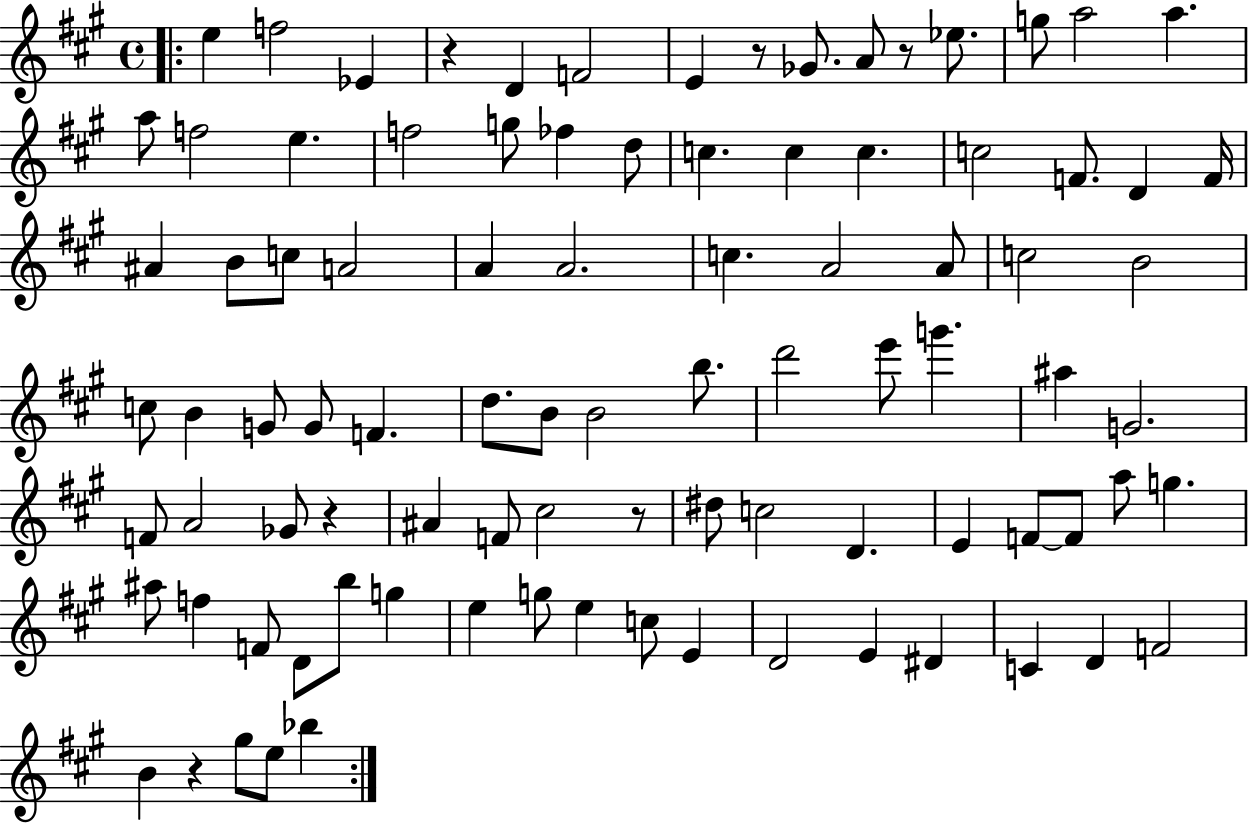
E5/q F5/h Eb4/q R/q D4/q F4/h E4/q R/e Gb4/e. A4/e R/e Eb5/e. G5/e A5/h A5/q. A5/e F5/h E5/q. F5/h G5/e Fb5/q D5/e C5/q. C5/q C5/q. C5/h F4/e. D4/q F4/s A#4/q B4/e C5/e A4/h A4/q A4/h. C5/q. A4/h A4/e C5/h B4/h C5/e B4/q G4/e G4/e F4/q. D5/e. B4/e B4/h B5/e. D6/h E6/e G6/q. A#5/q G4/h. F4/e A4/h Gb4/e R/q A#4/q F4/e C#5/h R/e D#5/e C5/h D4/q. E4/q F4/e F4/e A5/e G5/q. A#5/e F5/q F4/e D4/e B5/e G5/q E5/q G5/e E5/q C5/e E4/q D4/h E4/q D#4/q C4/q D4/q F4/h B4/q R/q G#5/e E5/e Bb5/q